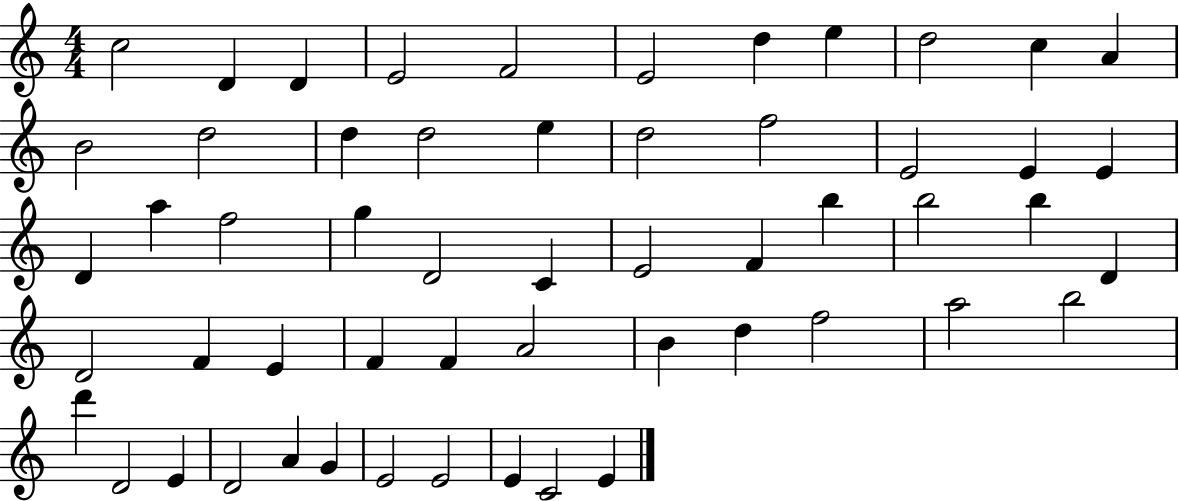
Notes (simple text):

C5/h D4/q D4/q E4/h F4/h E4/h D5/q E5/q D5/h C5/q A4/q B4/h D5/h D5/q D5/h E5/q D5/h F5/h E4/h E4/q E4/q D4/q A5/q F5/h G5/q D4/h C4/q E4/h F4/q B5/q B5/h B5/q D4/q D4/h F4/q E4/q F4/q F4/q A4/h B4/q D5/q F5/h A5/h B5/h D6/q D4/h E4/q D4/h A4/q G4/q E4/h E4/h E4/q C4/h E4/q